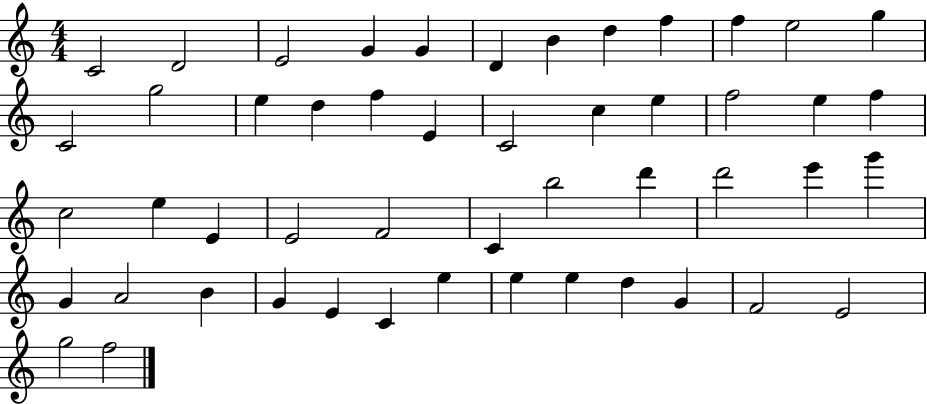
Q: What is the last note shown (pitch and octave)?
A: F5